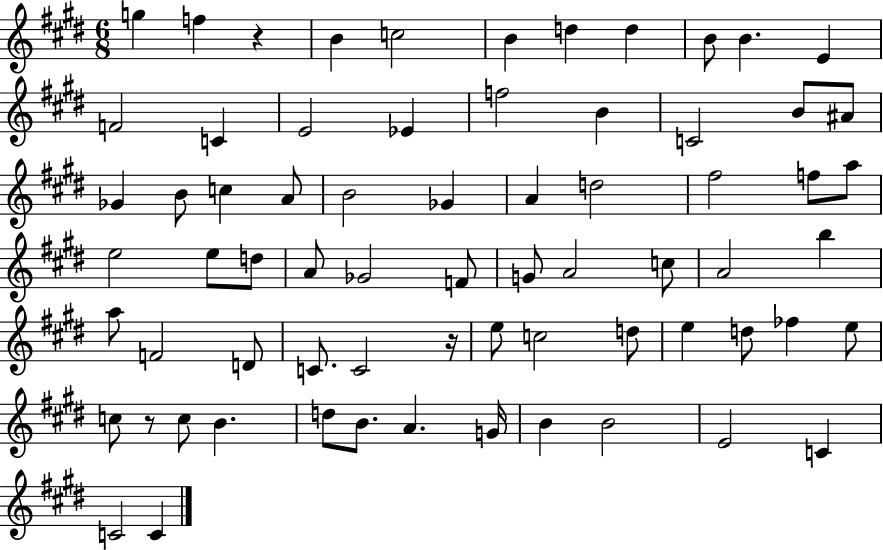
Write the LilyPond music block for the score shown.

{
  \clef treble
  \numericTimeSignature
  \time 6/8
  \key e \major
  g''4 f''4 r4 | b'4 c''2 | b'4 d''4 d''4 | b'8 b'4. e'4 | \break f'2 c'4 | e'2 ees'4 | f''2 b'4 | c'2 b'8 ais'8 | \break ges'4 b'8 c''4 a'8 | b'2 ges'4 | a'4 d''2 | fis''2 f''8 a''8 | \break e''2 e''8 d''8 | a'8 ges'2 f'8 | g'8 a'2 c''8 | a'2 b''4 | \break a''8 f'2 d'8 | c'8. c'2 r16 | e''8 c''2 d''8 | e''4 d''8 fes''4 e''8 | \break c''8 r8 c''8 b'4. | d''8 b'8. a'4. g'16 | b'4 b'2 | e'2 c'4 | \break c'2 c'4 | \bar "|."
}